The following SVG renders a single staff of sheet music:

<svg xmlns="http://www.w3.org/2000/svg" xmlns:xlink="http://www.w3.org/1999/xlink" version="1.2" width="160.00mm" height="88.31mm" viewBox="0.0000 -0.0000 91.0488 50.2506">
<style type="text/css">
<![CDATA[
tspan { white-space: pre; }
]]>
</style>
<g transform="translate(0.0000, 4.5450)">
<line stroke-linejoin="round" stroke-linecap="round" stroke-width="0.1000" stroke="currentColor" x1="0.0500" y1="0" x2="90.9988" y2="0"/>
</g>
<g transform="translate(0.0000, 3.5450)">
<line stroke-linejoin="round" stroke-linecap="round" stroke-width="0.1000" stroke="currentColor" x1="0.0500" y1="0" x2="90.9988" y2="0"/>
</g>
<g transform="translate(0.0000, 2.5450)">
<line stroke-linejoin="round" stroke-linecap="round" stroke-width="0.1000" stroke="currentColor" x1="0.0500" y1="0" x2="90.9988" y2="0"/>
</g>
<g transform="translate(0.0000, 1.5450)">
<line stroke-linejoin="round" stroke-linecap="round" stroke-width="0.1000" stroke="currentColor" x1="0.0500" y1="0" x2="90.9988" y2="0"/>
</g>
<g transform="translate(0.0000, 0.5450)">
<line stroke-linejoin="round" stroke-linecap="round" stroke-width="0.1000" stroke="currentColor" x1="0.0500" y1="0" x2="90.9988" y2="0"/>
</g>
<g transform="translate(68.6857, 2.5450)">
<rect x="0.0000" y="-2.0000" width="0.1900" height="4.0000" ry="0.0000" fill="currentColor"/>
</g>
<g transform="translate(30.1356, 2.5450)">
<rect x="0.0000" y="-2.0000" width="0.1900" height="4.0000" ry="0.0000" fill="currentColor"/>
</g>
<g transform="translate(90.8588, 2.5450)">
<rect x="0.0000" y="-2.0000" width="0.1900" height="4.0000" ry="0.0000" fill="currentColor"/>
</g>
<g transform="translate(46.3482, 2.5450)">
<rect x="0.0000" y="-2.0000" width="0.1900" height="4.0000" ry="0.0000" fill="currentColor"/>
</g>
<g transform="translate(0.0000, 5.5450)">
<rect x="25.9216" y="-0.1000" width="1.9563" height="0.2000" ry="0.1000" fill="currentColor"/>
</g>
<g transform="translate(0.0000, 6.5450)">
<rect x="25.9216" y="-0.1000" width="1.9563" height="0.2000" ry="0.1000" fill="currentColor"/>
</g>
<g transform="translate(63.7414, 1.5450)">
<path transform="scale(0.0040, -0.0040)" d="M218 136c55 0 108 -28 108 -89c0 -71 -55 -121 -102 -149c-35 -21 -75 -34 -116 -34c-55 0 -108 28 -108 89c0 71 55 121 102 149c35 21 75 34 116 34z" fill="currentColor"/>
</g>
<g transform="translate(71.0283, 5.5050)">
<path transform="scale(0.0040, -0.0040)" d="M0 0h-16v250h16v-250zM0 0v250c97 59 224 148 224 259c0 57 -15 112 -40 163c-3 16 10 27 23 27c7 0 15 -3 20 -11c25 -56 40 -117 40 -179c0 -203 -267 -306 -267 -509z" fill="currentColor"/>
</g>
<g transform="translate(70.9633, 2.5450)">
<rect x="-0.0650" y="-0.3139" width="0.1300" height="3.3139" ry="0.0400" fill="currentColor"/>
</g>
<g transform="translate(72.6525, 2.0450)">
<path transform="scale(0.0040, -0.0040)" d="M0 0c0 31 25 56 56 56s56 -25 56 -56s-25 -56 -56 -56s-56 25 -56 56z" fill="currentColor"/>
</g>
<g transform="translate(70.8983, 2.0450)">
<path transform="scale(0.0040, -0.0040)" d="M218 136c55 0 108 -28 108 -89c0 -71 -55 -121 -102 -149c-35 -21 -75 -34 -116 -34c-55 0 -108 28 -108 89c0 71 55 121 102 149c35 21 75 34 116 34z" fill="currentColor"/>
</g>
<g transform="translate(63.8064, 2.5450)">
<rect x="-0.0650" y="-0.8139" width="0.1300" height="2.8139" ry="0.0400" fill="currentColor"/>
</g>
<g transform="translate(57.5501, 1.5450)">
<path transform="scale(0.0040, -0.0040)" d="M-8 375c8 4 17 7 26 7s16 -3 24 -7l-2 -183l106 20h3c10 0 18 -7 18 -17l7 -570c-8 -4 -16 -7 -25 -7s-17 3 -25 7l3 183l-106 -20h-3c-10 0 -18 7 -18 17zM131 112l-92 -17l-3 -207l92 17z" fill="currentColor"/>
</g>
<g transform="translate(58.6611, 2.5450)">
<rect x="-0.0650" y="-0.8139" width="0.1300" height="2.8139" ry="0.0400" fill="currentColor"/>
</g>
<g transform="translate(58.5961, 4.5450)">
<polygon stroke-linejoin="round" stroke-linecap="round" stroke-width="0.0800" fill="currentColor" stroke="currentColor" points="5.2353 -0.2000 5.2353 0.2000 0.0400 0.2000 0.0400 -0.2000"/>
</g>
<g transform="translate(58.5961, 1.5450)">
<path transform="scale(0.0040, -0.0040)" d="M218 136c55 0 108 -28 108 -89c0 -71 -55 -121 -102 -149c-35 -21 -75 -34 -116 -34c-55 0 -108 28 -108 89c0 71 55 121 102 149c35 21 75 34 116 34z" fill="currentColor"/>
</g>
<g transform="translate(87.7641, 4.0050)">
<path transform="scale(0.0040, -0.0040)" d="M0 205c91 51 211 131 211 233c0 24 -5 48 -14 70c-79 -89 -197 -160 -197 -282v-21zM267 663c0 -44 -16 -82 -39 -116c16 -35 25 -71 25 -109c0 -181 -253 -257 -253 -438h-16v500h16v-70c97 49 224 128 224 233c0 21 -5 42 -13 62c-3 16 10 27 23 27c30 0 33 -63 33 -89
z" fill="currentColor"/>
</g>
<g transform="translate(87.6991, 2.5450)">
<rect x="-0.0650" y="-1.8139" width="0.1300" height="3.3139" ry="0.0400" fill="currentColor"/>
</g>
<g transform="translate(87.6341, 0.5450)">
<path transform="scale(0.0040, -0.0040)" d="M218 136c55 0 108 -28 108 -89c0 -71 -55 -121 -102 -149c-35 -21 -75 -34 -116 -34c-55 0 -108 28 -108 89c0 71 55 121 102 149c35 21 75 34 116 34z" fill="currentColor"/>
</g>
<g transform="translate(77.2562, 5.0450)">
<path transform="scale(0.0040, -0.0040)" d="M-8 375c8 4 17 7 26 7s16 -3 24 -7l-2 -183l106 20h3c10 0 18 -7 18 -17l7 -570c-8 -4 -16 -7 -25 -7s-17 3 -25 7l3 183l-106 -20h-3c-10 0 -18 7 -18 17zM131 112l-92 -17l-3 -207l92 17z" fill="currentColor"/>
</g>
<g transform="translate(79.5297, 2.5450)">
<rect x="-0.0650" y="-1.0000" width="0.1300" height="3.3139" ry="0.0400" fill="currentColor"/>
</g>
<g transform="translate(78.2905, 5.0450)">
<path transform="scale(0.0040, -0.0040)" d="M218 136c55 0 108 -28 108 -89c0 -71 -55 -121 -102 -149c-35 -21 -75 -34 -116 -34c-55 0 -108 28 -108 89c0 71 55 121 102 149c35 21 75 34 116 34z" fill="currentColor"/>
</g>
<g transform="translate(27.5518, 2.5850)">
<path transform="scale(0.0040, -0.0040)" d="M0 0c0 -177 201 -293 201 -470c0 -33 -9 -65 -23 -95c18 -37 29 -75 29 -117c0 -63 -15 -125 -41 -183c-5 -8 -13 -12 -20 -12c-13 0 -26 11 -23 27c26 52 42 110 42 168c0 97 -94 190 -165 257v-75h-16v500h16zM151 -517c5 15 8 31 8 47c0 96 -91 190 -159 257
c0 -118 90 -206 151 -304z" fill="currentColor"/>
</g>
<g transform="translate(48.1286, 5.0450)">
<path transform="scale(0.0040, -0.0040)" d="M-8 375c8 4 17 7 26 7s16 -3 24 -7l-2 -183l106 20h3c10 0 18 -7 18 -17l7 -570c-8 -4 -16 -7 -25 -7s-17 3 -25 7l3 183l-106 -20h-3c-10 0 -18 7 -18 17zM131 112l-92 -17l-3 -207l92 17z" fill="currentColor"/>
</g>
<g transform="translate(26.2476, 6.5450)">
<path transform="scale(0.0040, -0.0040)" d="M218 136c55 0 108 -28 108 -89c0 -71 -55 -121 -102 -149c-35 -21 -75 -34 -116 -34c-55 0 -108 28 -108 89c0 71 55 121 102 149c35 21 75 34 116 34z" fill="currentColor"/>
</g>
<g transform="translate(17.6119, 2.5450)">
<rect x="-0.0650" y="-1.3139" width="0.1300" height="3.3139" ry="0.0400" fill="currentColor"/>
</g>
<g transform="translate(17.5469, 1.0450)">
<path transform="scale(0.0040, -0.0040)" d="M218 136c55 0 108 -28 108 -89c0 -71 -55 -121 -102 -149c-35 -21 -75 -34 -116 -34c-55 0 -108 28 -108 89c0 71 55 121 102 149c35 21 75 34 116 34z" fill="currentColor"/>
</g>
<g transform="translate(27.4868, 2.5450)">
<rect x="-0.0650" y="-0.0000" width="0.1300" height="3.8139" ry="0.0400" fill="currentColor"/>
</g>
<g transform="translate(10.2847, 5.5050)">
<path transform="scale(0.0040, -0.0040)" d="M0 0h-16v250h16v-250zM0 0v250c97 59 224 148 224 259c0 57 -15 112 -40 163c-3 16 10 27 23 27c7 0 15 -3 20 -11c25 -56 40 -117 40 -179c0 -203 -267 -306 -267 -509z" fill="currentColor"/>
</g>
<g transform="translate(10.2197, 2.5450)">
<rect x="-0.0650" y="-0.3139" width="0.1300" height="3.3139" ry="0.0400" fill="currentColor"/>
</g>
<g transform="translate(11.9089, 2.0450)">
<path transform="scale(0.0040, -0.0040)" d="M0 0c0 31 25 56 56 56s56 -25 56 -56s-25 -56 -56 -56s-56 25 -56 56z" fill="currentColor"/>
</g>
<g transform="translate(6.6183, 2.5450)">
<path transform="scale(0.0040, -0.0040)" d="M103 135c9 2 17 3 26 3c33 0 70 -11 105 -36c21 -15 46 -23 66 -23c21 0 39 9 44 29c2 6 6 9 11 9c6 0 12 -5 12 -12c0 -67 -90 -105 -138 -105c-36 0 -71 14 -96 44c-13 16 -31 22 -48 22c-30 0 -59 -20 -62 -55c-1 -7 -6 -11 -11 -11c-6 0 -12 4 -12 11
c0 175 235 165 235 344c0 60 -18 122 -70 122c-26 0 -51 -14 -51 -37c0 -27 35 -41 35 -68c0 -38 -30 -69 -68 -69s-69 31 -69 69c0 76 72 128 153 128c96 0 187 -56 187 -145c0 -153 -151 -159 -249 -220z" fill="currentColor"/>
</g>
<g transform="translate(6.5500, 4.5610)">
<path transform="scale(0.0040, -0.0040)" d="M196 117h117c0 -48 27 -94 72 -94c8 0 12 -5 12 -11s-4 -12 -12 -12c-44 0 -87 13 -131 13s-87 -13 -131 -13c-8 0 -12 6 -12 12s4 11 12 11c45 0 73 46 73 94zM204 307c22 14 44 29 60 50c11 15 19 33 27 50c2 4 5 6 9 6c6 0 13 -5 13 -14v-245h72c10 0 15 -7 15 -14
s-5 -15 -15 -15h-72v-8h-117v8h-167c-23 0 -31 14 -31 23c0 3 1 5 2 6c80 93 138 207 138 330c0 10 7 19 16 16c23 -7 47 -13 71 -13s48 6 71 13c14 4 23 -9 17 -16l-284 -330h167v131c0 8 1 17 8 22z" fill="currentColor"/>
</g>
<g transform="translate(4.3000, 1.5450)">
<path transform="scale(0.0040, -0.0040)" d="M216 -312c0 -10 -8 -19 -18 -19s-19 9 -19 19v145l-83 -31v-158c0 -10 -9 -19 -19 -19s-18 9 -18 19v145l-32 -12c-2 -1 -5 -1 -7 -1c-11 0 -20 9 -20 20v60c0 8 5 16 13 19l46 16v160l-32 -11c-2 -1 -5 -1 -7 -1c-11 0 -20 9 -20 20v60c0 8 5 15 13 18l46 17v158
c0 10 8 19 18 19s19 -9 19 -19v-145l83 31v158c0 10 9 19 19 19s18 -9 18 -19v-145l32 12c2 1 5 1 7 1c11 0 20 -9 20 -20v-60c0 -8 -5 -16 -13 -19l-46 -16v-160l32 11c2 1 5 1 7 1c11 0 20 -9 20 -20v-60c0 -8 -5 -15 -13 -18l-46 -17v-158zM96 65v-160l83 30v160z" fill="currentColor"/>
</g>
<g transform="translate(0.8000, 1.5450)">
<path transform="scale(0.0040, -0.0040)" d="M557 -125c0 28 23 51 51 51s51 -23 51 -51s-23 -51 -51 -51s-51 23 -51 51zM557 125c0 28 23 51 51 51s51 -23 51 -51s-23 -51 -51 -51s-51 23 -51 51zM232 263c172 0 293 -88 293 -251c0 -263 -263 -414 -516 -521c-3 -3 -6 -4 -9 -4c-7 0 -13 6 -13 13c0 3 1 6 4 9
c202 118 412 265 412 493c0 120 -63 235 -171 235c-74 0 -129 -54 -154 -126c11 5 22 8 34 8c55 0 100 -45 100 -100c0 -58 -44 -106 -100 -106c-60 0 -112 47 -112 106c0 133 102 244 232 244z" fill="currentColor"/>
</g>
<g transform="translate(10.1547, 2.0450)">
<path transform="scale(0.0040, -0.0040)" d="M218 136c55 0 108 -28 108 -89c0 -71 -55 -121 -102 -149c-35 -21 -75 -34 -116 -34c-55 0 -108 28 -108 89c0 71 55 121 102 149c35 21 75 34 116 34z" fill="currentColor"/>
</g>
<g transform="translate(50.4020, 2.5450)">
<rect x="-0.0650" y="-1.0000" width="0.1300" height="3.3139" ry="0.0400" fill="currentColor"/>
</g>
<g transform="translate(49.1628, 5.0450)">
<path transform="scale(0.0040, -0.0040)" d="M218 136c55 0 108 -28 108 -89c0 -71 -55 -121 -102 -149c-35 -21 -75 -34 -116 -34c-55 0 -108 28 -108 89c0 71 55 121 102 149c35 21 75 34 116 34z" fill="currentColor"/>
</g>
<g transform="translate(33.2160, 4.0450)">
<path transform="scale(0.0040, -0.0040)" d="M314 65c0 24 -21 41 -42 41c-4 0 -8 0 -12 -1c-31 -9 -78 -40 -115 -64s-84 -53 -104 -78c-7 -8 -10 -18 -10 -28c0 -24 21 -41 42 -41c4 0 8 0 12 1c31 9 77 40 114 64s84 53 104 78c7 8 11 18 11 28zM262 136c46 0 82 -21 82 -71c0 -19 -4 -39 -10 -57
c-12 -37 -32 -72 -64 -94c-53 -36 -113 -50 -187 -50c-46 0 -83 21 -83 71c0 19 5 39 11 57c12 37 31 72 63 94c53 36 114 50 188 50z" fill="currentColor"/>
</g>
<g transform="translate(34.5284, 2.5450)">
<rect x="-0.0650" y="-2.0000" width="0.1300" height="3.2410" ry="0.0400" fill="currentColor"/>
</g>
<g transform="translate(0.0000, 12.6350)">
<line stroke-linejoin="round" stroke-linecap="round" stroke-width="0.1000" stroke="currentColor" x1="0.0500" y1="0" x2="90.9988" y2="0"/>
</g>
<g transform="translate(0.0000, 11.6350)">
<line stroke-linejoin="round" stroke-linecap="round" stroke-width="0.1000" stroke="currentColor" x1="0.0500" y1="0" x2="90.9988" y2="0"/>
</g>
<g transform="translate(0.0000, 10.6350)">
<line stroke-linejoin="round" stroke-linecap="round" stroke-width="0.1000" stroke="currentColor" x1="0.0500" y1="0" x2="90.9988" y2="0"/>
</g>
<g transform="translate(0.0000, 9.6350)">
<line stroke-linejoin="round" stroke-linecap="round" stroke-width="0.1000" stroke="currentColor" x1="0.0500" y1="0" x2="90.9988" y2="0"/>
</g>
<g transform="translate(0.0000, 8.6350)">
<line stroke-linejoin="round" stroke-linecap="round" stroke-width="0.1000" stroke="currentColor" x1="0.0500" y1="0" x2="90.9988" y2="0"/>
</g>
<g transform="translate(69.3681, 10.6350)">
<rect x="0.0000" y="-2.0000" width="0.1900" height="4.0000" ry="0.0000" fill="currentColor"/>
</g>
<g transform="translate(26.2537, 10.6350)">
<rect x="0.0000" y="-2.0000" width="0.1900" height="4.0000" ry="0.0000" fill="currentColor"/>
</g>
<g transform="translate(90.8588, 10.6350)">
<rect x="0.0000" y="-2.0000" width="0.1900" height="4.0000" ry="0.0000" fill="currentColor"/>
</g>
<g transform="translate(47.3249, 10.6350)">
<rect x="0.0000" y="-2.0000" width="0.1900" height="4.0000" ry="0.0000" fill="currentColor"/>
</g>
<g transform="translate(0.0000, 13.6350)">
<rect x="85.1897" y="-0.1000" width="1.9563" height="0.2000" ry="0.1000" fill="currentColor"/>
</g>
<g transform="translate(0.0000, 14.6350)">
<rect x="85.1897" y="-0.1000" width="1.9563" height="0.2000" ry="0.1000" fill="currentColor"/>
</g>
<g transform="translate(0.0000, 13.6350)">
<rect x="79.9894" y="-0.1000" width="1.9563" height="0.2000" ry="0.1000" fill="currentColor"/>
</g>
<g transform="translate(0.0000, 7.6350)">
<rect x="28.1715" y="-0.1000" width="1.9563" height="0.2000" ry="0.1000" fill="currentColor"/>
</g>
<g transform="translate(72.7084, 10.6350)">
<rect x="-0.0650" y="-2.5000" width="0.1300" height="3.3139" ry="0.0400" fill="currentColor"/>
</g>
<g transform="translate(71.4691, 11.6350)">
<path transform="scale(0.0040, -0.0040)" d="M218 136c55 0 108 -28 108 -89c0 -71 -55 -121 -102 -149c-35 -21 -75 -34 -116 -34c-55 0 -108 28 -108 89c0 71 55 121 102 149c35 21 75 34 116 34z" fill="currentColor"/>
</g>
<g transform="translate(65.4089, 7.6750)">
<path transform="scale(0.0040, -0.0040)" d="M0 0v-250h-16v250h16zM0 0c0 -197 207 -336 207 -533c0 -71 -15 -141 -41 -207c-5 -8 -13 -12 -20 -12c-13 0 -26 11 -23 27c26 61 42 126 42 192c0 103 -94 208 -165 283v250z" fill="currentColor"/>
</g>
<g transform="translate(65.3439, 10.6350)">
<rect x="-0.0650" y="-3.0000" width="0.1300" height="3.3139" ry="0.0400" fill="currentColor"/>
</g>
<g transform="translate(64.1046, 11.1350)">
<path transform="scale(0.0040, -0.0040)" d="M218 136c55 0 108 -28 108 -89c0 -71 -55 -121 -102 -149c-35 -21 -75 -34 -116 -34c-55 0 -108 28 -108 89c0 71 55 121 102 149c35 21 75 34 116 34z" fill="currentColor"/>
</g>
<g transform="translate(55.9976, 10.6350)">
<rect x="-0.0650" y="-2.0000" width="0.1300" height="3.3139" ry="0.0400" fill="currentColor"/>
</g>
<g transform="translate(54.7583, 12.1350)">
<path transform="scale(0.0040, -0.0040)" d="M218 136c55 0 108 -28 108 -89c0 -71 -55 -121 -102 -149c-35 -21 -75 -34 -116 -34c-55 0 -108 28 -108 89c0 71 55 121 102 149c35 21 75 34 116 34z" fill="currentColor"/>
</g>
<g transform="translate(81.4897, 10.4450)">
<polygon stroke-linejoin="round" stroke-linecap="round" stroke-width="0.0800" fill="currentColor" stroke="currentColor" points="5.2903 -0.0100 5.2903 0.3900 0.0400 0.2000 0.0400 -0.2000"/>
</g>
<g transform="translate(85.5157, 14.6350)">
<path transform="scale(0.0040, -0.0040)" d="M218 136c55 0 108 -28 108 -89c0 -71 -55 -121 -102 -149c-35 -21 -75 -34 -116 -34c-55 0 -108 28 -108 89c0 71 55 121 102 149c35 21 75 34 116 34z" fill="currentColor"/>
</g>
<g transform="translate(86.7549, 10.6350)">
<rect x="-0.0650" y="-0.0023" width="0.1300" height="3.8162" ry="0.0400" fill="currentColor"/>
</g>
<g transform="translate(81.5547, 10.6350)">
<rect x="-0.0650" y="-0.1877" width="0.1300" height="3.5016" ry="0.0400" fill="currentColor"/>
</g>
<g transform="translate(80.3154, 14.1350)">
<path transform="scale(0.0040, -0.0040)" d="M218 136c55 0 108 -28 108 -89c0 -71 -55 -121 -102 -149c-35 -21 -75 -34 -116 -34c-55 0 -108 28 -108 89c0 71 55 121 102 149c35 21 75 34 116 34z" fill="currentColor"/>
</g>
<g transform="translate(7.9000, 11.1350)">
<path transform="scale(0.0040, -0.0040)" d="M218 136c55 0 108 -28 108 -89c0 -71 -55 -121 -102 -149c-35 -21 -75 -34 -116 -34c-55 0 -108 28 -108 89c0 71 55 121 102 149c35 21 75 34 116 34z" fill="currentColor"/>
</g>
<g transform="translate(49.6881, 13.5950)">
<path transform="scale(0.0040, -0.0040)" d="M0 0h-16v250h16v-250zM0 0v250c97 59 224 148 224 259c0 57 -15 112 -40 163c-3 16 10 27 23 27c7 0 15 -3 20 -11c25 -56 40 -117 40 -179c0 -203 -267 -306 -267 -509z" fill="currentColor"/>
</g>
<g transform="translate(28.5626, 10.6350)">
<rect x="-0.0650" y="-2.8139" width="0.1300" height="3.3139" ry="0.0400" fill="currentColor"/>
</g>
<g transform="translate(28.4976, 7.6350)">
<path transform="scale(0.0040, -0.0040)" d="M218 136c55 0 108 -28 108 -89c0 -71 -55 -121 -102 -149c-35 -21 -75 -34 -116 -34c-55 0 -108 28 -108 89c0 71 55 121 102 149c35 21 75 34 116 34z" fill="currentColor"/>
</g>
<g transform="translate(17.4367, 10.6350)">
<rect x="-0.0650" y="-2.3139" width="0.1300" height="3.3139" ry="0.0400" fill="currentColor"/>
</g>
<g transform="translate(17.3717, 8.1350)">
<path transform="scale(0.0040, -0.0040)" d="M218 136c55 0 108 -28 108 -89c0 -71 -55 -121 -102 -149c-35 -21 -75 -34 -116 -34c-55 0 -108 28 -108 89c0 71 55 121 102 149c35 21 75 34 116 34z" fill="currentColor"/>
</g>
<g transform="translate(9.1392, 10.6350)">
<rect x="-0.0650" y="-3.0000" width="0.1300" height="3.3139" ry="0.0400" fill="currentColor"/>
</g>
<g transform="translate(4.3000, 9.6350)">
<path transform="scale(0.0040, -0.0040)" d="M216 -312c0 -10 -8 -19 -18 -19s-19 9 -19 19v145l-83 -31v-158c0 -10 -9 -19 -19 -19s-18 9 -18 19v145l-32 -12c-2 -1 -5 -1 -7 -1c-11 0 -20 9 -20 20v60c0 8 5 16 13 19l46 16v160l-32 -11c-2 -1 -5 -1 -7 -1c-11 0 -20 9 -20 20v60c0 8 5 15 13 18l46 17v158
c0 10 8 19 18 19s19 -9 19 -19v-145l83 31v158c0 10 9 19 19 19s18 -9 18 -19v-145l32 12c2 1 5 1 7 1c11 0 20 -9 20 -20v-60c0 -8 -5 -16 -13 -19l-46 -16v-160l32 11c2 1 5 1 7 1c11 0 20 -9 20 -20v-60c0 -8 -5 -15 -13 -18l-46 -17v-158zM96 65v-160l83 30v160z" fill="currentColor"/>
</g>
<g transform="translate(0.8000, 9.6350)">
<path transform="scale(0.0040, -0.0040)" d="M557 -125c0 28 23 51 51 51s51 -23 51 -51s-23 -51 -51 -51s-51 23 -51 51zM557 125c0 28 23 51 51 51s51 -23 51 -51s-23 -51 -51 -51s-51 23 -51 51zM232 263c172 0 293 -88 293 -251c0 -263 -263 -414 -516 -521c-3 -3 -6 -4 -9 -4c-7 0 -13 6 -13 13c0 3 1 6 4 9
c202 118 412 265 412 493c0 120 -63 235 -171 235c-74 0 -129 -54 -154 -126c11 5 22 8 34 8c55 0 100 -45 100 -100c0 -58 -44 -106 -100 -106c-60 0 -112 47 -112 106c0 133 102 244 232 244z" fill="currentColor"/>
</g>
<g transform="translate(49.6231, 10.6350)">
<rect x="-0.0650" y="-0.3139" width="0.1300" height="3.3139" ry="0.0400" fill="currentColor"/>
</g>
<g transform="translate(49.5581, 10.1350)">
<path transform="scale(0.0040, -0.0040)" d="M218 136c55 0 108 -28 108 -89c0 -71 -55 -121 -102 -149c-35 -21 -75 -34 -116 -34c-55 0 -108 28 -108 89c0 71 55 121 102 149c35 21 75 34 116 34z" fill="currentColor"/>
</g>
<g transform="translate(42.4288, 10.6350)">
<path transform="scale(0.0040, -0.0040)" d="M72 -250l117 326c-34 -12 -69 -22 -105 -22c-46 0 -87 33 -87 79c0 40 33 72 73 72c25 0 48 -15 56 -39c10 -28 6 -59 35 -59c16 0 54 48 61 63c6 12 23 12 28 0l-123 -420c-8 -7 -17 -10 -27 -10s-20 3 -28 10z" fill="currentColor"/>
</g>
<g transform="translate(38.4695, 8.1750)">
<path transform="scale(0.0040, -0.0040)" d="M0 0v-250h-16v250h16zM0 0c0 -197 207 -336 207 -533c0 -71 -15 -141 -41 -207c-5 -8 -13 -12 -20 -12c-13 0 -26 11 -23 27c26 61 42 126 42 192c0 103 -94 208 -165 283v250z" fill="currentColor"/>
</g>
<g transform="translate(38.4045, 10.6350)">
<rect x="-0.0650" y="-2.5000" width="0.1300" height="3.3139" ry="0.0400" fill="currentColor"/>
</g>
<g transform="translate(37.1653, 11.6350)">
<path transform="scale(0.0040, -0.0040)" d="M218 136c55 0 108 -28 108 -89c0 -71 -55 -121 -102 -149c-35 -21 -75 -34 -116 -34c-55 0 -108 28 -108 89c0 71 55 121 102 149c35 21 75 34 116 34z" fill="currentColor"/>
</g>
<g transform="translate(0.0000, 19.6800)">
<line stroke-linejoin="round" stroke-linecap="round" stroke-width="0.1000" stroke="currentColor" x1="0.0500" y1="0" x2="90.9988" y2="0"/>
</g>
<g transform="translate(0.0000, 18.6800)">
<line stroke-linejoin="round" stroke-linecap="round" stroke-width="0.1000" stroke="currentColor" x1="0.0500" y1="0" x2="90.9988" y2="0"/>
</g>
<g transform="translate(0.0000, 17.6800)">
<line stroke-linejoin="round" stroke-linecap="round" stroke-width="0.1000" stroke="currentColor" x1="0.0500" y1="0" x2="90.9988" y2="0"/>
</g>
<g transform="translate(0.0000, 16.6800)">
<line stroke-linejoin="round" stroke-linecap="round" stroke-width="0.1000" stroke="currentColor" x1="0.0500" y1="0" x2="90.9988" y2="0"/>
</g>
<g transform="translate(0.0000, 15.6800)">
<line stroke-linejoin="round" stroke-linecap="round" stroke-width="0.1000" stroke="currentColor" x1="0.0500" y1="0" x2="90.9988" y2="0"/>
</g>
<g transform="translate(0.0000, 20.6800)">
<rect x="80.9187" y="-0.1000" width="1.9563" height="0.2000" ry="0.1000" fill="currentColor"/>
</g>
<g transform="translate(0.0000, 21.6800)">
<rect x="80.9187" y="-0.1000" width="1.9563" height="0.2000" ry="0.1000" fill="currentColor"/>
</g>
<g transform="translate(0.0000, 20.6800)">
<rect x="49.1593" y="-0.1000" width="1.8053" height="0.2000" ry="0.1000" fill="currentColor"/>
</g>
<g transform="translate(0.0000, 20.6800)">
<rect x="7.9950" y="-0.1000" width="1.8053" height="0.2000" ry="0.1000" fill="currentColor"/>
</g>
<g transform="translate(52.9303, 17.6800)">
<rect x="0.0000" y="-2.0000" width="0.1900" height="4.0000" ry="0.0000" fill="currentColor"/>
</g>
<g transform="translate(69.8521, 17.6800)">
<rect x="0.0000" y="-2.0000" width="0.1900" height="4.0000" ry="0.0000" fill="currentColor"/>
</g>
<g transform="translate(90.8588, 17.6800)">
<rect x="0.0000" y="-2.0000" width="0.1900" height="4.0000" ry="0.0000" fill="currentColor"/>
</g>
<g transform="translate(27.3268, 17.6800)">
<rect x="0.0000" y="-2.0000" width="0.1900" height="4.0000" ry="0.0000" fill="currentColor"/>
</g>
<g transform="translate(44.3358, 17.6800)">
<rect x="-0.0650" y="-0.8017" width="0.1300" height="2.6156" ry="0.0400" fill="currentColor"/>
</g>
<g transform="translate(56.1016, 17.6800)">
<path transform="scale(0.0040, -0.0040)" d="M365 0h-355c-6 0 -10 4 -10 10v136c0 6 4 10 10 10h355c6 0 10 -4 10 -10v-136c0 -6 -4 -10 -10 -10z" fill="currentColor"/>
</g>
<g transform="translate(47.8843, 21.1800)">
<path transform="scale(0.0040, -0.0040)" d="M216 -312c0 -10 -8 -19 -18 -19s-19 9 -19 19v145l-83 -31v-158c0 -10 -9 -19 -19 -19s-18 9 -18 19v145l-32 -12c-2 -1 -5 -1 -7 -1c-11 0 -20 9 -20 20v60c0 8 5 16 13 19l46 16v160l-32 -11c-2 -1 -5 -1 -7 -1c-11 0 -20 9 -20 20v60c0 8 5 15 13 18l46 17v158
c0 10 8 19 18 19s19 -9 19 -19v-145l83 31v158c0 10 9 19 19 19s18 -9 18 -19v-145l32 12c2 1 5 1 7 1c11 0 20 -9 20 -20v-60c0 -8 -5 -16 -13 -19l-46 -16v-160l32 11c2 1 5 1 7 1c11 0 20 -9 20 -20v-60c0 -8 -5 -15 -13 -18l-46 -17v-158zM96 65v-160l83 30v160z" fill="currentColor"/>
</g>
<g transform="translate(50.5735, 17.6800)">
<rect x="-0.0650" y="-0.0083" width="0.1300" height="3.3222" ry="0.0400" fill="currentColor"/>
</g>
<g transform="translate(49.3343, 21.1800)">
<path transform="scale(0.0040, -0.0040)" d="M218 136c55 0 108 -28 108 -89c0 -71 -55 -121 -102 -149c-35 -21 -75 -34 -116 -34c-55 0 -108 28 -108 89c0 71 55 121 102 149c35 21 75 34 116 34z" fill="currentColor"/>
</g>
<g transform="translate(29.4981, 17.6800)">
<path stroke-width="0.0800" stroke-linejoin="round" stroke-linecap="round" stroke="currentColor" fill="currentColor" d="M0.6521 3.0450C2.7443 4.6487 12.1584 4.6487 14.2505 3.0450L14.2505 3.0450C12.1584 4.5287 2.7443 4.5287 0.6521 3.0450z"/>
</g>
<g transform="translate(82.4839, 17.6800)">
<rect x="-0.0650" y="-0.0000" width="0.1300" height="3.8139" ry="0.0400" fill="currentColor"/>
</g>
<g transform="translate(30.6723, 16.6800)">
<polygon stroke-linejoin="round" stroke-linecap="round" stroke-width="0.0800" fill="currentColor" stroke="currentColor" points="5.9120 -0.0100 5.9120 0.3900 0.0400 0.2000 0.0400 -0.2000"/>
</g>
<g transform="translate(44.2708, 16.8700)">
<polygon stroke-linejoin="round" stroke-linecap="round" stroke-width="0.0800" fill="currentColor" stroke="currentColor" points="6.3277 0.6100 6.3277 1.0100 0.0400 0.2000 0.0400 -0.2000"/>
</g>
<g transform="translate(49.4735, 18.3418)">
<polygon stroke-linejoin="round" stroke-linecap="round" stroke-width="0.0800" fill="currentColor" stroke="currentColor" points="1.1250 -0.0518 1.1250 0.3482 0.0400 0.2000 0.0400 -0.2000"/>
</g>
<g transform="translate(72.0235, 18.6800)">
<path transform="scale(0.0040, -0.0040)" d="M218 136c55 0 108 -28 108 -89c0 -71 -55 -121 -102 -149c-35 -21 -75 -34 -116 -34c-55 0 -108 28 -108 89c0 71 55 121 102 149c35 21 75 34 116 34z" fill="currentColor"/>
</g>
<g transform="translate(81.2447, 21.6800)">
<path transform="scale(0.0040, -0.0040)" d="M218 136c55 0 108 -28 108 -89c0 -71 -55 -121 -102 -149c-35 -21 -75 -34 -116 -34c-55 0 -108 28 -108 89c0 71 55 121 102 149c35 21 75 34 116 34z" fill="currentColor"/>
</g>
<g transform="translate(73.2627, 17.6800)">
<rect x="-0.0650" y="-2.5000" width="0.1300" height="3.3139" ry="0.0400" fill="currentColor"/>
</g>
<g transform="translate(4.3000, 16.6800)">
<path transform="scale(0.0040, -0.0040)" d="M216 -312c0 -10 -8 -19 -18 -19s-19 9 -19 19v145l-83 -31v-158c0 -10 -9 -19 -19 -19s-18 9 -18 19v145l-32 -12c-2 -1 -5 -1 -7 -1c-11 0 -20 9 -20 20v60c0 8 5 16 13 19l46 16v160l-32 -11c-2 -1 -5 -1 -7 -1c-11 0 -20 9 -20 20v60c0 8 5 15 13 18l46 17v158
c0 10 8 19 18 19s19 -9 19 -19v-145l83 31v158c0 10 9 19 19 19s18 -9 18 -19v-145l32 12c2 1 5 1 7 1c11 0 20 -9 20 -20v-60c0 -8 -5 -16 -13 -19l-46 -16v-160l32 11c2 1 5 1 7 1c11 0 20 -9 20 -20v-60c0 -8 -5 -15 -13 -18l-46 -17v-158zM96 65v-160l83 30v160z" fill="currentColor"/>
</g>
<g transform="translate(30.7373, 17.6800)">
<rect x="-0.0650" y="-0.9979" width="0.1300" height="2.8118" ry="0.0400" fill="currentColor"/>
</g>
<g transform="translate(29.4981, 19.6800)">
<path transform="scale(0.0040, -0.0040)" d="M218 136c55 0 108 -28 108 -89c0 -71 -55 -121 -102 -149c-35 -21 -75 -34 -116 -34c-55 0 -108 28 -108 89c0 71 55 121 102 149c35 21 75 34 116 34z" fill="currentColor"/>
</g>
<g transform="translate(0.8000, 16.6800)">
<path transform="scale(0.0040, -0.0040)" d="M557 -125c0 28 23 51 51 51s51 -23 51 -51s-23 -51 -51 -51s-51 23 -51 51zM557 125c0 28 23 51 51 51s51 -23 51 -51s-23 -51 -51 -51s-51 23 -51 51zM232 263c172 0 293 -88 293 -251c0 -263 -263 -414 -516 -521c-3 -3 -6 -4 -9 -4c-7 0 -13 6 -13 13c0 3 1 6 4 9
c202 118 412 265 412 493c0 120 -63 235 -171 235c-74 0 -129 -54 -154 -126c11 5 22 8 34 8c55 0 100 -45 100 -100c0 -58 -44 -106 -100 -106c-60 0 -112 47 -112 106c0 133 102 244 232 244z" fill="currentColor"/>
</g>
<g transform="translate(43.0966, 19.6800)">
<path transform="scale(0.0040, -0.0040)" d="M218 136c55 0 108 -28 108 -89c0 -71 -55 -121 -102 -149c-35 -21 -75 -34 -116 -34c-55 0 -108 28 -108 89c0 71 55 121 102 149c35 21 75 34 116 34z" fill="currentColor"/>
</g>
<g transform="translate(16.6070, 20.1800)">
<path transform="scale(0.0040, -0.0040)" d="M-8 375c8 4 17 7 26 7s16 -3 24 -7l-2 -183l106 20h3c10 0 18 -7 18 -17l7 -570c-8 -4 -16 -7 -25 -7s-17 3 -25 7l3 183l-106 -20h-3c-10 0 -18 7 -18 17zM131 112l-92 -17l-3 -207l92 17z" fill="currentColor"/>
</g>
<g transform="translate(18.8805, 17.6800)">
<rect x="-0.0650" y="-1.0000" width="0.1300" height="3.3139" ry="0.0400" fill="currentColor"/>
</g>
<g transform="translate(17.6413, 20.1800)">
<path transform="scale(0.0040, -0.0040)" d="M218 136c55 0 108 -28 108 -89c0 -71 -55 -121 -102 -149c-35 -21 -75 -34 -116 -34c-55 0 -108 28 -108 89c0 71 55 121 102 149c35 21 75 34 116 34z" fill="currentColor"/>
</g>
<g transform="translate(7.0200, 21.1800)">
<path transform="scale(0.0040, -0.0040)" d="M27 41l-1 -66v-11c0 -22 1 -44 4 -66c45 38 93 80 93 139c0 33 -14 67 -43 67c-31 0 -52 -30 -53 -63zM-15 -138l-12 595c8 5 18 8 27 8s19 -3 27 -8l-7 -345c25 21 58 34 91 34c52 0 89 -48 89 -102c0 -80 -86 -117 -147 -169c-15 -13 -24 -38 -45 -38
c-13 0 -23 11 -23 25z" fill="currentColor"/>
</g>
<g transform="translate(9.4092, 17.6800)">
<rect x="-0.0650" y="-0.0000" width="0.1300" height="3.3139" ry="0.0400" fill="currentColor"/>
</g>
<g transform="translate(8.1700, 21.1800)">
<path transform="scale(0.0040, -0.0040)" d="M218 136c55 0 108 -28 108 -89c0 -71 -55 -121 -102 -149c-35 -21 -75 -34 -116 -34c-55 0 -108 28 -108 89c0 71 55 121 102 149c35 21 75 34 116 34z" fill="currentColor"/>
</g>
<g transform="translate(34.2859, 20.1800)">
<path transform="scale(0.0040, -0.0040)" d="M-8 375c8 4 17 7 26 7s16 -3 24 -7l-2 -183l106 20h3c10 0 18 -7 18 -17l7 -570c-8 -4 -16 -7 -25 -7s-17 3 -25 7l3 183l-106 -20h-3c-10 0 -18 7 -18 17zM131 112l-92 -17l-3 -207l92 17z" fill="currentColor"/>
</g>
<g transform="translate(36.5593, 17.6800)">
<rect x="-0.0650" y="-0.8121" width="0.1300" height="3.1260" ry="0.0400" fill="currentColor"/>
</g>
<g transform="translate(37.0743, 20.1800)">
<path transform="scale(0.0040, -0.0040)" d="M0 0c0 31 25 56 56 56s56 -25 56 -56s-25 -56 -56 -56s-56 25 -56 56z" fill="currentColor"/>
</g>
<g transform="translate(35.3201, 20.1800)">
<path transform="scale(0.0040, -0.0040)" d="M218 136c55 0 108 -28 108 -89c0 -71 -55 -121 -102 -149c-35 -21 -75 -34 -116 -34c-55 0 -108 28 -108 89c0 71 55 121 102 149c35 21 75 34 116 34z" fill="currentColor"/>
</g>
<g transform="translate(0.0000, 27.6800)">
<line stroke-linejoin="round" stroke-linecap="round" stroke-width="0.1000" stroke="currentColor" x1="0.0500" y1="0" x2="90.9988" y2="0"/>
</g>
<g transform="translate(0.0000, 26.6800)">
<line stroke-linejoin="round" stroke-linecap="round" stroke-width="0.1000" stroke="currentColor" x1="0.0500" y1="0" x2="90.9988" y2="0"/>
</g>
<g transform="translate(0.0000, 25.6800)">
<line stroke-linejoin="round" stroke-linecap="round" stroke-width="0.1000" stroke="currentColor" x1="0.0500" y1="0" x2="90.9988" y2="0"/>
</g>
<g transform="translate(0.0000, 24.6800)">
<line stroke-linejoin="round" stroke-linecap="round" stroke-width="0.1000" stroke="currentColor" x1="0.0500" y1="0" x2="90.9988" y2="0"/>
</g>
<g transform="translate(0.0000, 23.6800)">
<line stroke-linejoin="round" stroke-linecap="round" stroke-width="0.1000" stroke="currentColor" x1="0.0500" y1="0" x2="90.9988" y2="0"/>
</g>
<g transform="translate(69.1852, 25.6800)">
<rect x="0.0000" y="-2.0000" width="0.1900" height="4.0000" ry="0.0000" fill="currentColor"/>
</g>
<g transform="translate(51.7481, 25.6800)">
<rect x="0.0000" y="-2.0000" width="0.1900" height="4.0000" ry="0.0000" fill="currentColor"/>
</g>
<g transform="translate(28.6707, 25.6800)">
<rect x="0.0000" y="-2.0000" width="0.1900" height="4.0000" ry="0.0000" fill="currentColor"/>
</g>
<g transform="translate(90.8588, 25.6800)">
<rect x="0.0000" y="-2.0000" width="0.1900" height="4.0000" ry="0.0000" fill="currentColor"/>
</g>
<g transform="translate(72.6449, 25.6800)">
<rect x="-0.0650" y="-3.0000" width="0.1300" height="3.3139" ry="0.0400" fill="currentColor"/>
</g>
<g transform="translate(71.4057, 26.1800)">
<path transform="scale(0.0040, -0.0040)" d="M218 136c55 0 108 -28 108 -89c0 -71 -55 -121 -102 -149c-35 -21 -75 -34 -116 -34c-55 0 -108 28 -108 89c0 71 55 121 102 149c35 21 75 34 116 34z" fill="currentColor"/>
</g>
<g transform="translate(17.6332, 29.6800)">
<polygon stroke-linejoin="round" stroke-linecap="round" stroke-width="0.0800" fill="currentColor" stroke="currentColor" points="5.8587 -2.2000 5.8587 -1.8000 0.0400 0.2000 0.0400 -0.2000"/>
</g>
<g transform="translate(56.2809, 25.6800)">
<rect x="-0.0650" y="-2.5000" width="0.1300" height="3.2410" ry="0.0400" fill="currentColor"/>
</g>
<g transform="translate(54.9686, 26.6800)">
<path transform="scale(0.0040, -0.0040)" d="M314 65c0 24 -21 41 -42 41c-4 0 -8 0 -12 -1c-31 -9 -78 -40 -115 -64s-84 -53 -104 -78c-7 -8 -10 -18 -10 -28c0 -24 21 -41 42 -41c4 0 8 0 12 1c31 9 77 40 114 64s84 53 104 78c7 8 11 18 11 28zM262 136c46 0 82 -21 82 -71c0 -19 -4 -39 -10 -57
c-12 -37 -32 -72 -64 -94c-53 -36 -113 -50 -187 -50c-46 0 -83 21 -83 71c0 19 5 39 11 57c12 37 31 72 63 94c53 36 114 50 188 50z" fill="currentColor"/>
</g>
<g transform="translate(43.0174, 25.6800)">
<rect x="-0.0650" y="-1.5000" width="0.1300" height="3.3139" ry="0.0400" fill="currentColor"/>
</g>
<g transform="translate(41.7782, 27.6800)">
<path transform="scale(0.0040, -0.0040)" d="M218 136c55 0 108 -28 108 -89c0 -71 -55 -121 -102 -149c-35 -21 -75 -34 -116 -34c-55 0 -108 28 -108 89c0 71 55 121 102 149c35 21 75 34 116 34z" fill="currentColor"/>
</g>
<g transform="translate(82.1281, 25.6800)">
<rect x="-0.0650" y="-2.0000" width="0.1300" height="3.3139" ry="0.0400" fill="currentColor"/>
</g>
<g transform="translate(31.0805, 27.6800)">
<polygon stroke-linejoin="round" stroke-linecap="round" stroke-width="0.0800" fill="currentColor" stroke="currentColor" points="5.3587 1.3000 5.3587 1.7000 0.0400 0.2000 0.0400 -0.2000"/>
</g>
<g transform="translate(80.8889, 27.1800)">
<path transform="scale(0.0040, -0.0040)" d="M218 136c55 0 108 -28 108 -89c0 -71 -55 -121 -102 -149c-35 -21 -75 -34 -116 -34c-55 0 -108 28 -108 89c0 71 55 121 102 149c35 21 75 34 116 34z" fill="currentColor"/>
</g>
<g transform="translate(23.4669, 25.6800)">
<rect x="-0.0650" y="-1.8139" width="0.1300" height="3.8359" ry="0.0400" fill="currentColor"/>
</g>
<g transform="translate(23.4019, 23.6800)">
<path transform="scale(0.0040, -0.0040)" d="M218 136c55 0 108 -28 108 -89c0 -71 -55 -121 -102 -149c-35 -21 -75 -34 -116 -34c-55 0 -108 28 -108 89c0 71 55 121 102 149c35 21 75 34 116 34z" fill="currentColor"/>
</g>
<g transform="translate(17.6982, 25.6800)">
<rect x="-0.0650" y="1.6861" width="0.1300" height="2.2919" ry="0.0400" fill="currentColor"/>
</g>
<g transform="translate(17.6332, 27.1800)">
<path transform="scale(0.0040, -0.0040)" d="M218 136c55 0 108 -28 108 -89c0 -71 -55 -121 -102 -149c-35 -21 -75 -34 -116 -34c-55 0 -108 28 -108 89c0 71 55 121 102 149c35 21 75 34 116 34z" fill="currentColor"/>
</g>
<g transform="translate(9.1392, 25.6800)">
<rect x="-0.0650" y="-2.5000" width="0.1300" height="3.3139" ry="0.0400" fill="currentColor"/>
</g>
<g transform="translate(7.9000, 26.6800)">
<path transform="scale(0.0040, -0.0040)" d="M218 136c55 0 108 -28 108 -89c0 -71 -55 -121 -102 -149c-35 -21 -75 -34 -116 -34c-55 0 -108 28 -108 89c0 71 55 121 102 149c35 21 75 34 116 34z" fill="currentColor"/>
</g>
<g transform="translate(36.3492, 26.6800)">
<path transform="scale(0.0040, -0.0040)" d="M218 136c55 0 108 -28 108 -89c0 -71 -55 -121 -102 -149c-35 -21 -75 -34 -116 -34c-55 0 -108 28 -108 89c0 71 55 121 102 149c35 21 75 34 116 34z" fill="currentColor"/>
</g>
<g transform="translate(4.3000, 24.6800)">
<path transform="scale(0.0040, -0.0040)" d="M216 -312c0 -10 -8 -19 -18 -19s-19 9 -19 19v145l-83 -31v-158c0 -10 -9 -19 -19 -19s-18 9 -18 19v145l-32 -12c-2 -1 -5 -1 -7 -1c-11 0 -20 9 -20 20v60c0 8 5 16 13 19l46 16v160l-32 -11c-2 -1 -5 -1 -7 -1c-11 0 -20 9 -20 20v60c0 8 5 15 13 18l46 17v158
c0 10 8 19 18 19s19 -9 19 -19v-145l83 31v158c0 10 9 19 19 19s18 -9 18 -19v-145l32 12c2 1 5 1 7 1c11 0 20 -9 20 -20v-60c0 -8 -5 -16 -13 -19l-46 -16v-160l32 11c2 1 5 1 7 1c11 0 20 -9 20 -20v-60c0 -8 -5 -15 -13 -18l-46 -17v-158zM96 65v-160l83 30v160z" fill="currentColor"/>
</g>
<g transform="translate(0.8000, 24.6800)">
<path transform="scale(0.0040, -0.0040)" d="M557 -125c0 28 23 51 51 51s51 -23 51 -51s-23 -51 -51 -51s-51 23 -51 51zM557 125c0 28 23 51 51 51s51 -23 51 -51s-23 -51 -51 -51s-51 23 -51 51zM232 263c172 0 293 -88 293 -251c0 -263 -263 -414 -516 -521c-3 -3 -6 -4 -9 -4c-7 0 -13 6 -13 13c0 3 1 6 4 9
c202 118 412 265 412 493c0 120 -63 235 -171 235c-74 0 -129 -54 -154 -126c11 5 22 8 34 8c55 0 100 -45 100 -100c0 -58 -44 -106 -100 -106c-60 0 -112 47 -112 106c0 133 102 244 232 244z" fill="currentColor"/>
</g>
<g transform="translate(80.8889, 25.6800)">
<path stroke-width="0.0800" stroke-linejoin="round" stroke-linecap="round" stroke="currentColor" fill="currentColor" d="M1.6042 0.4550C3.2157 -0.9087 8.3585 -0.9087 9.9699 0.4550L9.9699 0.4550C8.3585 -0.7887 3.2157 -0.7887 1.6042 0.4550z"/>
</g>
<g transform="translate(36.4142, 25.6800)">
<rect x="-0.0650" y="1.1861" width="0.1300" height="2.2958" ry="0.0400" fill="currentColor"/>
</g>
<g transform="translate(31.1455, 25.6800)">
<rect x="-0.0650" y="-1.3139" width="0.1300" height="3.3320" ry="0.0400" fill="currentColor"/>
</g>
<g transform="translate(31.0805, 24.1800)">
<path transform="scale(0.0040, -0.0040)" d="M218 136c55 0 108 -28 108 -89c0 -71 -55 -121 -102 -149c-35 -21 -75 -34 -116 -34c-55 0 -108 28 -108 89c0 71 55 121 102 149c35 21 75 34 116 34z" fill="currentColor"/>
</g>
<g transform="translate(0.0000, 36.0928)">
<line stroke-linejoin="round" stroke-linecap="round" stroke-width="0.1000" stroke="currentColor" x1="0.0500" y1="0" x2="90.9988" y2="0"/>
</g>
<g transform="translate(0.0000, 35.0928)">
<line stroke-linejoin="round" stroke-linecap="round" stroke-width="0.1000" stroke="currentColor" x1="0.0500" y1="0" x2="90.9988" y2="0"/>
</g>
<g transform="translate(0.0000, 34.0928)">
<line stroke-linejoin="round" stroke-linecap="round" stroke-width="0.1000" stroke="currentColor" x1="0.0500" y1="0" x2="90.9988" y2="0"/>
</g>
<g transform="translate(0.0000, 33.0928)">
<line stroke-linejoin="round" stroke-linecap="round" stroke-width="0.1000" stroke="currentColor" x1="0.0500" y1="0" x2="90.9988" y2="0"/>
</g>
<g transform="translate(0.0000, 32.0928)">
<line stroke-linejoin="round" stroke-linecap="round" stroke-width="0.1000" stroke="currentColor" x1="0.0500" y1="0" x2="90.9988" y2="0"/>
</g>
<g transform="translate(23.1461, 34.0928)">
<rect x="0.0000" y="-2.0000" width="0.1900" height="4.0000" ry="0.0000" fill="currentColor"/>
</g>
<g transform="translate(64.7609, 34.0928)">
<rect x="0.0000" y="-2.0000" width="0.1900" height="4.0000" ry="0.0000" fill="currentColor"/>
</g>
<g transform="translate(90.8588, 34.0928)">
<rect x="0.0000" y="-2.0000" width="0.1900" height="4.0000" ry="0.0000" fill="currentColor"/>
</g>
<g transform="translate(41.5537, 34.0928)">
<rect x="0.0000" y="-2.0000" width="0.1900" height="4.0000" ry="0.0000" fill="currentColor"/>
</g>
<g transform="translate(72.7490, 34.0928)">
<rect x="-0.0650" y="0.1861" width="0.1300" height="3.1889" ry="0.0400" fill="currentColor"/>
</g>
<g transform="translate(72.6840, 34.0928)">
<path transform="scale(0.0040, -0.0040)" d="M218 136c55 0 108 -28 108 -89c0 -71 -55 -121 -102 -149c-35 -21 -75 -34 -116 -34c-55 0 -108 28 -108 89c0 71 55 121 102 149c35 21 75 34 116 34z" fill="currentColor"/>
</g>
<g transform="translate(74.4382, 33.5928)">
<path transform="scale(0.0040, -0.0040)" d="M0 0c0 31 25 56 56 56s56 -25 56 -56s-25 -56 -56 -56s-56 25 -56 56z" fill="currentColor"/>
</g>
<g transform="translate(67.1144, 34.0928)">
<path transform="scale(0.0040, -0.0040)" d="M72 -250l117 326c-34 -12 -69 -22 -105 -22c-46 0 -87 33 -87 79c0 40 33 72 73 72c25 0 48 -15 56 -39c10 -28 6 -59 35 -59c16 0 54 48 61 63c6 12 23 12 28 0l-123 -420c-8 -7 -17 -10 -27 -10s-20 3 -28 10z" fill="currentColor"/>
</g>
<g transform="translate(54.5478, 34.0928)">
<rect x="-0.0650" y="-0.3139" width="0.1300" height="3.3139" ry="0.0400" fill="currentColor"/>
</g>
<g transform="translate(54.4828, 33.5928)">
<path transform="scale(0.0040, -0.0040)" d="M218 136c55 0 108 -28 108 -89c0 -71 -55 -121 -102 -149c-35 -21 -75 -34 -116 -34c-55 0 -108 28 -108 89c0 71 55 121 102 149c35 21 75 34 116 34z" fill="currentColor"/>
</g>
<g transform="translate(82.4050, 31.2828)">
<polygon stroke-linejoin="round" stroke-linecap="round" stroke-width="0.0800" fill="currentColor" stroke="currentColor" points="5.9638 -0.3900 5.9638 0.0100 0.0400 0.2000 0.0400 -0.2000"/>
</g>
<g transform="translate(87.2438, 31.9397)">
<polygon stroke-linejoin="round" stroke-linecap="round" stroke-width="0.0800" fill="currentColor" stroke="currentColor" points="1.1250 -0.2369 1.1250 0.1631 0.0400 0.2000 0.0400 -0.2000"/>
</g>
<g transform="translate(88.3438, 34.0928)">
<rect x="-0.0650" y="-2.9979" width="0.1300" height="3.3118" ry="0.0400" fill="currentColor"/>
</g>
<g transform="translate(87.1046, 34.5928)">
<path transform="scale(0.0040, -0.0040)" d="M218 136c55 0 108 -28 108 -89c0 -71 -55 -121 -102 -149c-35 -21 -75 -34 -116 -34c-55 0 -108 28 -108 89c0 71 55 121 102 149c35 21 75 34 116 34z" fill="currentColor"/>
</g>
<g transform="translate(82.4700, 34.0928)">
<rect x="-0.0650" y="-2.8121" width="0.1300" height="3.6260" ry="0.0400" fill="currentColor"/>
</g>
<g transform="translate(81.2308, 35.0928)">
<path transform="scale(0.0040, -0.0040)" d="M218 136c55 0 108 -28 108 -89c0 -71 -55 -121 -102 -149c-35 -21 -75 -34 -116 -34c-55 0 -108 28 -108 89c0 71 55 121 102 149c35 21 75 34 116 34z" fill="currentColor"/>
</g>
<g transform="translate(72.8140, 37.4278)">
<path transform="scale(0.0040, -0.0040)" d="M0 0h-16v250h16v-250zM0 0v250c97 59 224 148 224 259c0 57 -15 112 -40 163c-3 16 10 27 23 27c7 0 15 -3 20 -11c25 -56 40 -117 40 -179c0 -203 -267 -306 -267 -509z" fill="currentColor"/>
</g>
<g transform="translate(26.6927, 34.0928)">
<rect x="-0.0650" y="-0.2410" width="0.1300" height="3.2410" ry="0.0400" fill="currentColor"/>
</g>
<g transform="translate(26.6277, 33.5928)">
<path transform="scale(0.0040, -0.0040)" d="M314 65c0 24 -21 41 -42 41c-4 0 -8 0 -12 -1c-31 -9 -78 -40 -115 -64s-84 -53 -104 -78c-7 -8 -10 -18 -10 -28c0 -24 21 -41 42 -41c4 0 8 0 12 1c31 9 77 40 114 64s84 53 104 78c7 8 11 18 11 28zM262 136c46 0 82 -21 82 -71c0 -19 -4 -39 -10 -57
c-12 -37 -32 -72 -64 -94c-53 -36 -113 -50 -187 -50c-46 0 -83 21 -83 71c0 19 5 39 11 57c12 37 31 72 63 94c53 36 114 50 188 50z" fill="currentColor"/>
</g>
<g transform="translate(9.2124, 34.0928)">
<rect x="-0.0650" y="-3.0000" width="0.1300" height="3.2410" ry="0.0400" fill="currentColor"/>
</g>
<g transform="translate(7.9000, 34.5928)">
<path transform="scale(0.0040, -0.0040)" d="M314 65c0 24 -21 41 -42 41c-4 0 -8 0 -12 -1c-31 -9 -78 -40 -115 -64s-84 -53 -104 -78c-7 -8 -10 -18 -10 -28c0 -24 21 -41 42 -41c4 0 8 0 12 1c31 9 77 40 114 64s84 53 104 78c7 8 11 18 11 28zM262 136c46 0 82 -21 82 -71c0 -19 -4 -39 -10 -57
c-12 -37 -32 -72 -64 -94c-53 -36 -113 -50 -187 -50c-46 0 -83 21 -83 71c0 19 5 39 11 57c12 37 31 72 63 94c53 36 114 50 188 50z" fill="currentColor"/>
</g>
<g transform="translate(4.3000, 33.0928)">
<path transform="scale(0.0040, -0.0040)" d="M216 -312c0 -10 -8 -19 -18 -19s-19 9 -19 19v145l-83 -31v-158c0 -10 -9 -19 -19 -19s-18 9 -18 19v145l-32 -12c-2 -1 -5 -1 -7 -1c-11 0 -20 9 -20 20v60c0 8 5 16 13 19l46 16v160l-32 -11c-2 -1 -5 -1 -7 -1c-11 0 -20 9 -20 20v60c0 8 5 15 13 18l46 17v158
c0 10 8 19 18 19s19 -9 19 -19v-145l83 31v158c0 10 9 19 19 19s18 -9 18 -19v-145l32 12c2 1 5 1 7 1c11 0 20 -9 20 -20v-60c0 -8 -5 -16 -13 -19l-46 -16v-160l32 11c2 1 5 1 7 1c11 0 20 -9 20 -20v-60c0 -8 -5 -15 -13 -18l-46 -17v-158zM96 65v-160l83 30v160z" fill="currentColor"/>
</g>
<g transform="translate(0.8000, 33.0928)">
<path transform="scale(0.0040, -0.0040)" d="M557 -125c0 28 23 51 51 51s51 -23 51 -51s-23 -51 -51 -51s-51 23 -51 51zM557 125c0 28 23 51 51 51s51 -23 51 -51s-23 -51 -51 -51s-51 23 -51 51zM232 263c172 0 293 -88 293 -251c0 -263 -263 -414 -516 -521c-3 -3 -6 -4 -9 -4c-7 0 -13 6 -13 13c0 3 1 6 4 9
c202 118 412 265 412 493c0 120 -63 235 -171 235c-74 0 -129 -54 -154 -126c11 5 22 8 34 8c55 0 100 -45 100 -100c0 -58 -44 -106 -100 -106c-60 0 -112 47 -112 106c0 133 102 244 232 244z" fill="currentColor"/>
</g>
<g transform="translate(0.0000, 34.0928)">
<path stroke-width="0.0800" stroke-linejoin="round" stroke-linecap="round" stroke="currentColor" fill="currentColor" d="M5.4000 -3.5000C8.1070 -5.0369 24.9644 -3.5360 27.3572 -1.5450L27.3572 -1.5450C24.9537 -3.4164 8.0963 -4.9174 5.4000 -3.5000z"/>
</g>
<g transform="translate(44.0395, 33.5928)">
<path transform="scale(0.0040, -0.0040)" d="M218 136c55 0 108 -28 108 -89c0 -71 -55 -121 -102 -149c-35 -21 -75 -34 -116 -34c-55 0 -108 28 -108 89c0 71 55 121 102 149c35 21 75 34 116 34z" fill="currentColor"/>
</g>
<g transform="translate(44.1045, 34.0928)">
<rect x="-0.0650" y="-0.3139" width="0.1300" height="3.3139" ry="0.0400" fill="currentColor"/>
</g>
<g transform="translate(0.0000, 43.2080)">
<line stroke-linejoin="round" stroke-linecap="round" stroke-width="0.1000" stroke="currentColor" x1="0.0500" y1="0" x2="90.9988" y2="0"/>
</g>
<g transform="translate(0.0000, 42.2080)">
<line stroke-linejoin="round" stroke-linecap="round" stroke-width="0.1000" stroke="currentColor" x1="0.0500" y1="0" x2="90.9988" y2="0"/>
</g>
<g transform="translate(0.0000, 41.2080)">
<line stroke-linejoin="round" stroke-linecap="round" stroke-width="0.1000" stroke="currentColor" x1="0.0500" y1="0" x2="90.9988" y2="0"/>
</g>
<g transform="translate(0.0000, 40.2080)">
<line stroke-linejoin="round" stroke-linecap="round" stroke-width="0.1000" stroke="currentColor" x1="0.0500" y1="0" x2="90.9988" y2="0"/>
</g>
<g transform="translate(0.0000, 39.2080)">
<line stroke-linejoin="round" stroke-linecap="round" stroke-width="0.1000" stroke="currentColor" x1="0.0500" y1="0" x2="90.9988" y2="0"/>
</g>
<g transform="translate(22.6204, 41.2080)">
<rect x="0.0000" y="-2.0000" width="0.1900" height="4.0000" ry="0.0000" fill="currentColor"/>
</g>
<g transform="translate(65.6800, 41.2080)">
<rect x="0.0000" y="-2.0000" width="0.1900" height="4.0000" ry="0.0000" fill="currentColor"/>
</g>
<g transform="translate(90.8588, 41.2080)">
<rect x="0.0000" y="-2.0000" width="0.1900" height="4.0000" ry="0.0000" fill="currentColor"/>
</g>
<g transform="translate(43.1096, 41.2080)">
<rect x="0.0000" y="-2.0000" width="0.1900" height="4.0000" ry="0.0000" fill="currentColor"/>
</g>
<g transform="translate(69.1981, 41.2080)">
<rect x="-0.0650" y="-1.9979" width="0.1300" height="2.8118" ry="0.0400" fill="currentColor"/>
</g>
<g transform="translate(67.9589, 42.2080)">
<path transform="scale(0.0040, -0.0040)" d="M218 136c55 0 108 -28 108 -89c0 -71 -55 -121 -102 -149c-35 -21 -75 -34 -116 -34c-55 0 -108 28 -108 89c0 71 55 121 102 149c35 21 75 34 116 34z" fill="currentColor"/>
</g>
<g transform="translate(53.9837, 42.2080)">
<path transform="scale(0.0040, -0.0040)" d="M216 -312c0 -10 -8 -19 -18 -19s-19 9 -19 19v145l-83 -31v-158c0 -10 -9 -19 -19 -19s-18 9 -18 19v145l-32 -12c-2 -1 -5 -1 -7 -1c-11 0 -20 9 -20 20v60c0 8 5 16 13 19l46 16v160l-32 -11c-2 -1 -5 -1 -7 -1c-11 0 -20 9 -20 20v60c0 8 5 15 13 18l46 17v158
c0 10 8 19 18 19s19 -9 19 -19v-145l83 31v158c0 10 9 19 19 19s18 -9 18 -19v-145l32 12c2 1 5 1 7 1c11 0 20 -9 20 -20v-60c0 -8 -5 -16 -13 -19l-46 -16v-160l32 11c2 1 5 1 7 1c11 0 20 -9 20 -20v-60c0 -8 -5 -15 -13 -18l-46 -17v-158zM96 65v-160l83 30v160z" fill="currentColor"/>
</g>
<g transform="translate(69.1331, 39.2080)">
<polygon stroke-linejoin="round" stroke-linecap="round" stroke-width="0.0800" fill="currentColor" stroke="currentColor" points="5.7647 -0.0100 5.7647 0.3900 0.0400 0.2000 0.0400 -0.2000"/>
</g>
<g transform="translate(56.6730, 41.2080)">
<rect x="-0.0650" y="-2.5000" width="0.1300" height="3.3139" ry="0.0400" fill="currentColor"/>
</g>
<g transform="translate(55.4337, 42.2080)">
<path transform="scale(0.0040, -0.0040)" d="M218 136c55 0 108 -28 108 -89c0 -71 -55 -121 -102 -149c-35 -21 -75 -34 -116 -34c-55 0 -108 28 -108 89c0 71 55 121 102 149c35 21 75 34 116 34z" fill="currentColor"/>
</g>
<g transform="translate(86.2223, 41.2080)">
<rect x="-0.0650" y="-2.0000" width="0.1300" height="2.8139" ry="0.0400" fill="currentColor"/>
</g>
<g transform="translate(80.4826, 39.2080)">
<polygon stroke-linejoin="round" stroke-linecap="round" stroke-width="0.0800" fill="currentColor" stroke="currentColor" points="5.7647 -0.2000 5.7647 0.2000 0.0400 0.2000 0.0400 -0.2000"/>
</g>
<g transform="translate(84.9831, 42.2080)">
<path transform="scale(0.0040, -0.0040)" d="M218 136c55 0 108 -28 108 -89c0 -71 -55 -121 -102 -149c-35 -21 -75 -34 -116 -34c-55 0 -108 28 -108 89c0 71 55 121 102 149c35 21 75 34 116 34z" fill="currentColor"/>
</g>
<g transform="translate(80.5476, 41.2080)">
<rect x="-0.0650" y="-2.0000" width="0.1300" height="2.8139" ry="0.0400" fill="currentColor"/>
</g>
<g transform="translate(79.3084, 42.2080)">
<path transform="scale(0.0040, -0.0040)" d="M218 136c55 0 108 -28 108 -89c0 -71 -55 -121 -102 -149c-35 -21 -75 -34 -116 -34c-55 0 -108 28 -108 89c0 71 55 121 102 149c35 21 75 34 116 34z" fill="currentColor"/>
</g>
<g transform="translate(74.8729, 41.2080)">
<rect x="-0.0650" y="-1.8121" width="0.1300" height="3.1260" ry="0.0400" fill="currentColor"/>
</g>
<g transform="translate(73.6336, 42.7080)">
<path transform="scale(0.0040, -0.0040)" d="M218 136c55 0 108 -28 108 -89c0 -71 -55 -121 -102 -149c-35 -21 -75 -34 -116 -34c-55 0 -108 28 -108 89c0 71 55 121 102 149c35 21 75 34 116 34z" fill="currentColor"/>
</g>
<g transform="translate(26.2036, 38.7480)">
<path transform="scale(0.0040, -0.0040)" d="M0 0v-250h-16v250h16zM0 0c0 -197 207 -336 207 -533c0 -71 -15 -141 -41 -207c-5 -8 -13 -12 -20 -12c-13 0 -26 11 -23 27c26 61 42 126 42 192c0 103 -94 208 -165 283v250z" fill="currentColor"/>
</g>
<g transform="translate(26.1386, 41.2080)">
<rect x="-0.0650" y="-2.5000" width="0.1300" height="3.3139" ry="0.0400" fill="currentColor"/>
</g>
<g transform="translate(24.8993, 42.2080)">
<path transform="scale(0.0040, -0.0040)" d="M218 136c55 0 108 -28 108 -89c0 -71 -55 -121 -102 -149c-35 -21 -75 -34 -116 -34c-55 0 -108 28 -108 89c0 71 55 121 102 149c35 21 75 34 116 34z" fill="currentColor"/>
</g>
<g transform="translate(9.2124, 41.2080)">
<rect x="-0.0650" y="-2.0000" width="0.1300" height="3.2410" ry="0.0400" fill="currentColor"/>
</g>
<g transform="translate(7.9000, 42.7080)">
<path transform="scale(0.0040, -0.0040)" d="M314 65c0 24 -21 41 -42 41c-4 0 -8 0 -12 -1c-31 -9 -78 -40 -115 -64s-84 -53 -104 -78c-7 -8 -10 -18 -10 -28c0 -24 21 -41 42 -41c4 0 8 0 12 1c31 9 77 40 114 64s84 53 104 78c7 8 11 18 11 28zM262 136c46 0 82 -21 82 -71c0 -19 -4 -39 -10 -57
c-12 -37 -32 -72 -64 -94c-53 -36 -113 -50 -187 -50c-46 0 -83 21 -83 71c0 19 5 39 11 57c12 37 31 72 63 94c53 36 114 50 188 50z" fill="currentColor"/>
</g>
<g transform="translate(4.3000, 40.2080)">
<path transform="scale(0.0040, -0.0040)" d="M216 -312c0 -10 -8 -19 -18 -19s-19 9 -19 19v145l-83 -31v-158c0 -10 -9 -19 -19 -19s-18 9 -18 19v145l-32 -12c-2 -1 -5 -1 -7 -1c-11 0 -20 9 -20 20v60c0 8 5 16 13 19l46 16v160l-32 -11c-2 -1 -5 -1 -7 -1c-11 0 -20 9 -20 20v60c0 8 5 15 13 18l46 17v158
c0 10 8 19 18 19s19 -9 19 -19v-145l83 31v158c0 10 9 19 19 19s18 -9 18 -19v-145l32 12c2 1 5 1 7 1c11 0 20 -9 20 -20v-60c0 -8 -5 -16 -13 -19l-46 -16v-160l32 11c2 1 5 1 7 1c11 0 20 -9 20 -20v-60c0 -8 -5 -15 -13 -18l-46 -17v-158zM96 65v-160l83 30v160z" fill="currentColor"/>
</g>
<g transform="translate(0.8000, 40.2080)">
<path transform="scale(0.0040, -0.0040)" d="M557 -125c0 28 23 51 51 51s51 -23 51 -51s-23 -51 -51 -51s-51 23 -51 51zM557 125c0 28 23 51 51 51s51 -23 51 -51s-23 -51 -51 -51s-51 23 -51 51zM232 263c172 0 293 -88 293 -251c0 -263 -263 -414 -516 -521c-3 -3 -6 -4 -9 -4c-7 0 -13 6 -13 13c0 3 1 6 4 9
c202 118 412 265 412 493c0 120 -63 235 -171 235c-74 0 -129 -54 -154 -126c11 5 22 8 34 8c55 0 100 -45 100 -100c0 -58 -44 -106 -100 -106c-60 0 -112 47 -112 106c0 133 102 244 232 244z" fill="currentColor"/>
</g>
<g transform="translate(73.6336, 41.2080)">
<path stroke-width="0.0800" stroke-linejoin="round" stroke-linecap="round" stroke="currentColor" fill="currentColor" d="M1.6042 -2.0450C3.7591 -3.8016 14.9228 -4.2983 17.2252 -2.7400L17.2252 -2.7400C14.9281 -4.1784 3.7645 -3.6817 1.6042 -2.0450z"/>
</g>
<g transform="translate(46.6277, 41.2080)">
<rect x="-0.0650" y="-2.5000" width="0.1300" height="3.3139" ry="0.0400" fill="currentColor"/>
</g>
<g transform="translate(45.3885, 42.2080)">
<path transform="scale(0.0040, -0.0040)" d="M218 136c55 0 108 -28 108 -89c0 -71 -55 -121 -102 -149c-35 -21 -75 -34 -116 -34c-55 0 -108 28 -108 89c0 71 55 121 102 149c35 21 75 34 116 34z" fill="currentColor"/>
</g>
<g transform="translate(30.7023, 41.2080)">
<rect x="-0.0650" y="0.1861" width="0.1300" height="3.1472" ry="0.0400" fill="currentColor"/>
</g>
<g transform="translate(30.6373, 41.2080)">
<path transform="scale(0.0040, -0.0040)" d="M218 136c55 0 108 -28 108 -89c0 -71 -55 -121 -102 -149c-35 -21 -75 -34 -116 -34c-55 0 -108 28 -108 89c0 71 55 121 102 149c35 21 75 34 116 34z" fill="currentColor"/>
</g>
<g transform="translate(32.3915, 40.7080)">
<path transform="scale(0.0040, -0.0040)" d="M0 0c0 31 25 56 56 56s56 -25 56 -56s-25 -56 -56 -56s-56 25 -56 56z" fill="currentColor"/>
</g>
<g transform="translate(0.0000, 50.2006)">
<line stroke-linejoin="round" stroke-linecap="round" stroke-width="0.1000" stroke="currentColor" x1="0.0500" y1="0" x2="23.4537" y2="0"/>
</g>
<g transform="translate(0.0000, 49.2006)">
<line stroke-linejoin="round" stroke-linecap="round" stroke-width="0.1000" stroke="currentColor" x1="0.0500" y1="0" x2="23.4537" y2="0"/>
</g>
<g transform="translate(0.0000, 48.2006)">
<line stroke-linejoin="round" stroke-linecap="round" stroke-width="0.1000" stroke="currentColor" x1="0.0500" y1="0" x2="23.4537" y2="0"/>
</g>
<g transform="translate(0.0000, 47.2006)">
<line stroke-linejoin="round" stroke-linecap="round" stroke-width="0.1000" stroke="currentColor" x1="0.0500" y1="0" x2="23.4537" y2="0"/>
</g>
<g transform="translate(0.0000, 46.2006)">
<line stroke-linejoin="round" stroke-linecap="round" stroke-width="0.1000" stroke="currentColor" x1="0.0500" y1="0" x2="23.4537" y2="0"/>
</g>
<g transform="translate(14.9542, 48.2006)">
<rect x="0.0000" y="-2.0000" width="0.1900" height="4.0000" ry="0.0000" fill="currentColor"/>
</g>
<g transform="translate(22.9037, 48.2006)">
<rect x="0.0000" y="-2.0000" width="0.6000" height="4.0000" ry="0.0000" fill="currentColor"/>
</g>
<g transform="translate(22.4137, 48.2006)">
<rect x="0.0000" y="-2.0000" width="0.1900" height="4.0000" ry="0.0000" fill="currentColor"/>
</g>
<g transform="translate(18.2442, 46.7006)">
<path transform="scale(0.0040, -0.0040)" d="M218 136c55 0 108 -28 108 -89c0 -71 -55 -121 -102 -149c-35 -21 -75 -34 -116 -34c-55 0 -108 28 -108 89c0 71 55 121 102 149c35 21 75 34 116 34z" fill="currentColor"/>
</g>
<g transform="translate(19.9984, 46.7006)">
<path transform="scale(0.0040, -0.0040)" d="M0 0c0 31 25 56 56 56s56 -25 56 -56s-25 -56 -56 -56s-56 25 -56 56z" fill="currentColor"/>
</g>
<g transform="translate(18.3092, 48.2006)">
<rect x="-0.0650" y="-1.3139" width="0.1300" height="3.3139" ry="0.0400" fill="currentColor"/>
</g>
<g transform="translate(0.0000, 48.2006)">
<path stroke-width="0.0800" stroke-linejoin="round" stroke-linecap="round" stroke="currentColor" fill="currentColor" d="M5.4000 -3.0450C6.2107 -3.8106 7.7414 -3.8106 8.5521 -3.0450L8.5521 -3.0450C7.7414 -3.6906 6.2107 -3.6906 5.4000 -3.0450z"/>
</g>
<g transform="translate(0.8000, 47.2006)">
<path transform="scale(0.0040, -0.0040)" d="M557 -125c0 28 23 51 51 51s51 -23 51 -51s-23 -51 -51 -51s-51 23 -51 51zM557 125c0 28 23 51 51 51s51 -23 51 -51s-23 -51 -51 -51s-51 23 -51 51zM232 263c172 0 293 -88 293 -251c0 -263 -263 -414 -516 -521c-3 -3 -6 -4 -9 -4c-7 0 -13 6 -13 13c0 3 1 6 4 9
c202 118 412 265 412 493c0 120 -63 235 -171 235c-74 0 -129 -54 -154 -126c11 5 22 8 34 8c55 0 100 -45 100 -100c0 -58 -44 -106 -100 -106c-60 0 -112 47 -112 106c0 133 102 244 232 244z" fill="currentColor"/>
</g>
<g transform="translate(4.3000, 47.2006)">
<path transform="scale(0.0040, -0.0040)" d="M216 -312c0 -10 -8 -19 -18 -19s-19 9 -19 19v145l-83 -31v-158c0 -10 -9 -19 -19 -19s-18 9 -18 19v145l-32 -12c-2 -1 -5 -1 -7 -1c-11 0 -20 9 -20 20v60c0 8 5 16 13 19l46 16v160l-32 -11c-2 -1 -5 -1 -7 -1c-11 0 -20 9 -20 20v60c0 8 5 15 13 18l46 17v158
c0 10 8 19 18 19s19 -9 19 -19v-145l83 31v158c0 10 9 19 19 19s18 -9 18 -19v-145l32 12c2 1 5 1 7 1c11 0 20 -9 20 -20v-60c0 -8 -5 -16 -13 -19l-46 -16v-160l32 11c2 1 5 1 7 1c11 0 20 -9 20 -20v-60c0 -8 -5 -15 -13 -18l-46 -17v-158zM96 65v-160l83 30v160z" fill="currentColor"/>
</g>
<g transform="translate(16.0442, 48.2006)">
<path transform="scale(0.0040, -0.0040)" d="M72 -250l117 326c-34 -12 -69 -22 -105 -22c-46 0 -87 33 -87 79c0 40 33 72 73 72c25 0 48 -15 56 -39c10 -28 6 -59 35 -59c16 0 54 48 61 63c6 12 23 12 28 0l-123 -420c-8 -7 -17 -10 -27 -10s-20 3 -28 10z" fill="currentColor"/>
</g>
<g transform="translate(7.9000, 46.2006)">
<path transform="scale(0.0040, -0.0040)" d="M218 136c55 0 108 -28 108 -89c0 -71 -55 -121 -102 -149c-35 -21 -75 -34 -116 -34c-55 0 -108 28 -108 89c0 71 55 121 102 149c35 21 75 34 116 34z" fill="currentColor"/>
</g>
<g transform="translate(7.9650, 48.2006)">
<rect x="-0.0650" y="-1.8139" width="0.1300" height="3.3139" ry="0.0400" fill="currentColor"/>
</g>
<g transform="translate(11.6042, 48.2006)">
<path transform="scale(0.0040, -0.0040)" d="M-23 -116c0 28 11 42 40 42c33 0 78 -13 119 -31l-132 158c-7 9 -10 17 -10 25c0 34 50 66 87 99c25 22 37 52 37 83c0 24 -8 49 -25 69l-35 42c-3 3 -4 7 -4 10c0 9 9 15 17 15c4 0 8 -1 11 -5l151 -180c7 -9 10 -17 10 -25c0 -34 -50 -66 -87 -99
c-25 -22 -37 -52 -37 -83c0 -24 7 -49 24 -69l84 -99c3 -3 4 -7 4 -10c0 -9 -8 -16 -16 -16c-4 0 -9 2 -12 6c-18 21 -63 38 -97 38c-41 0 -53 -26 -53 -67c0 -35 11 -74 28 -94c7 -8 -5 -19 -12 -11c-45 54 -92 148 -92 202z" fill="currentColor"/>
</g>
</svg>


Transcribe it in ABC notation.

X:1
T:
M:2/4
L:1/8
K:G clef=bass
E,3/2 G,2 C,,/2 | A,,4 | =F,,2 =F, =F, | E,3/2 =F,,2 A,/2 |
C,2 B,2 | C2 B,, z | E, A,,2 C, | B,,2 D,, C,, |
_D,,2 =F,,2 | (G,, =F,,3/2 G,,) ^D,,/2 | z4 | B,,2 C,,2 |
B,,2 A,, A, | G, B,, G,,2 | B,,4 | C,2 (A,,2 |
C,4 | E,4) | E,2 E,2 | z D,3/2 B,, C,/2 |
A,,4 | B,, D,3 | B,,2 ^B,,2 | B,, (A,, B,, B,, |
A,2) z2 | z G,3 |]